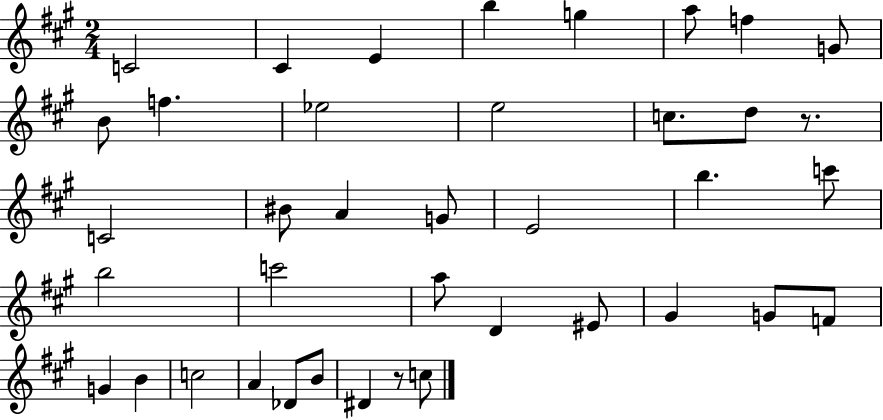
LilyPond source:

{
  \clef treble
  \numericTimeSignature
  \time 2/4
  \key a \major
  c'2 | cis'4 e'4 | b''4 g''4 | a''8 f''4 g'8 | \break b'8 f''4. | ees''2 | e''2 | c''8. d''8 r8. | \break c'2 | bis'8 a'4 g'8 | e'2 | b''4. c'''8 | \break b''2 | c'''2 | a''8 d'4 eis'8 | gis'4 g'8 f'8 | \break g'4 b'4 | c''2 | a'4 des'8 b'8 | dis'4 r8 c''8 | \break \bar "|."
}